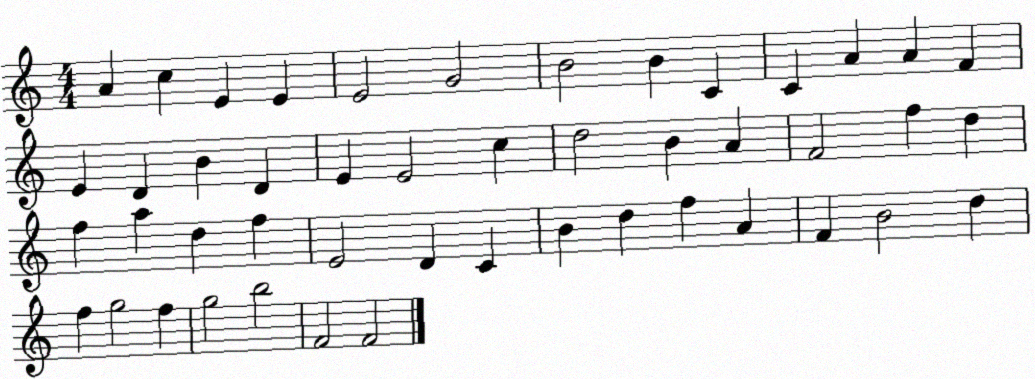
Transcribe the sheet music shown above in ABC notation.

X:1
T:
M:4/4
L:1/8
K:C
A2 c2 E2 E2 | E4 G4 | B4 B2 C2 | C2 A2 A2 F2 |
E2 D2 B2 D2 | E2 E4 c2 | d4 B2 A2 | F4 f2 d2 |
f2 a2 d2 f2 | E4 D2 C2 | B2 d2 f2 A2 | F2 B4 d2 |
f2 g4 f2 | g4 b4 | F4 F4 |]